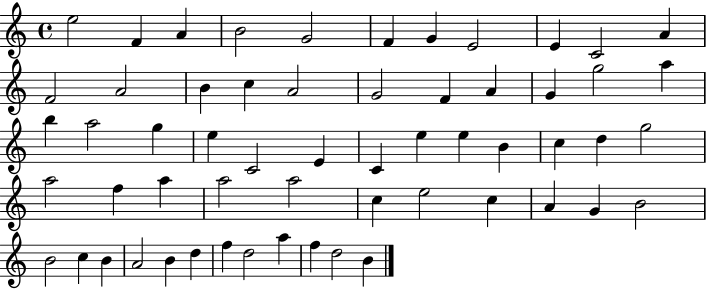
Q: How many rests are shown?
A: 0